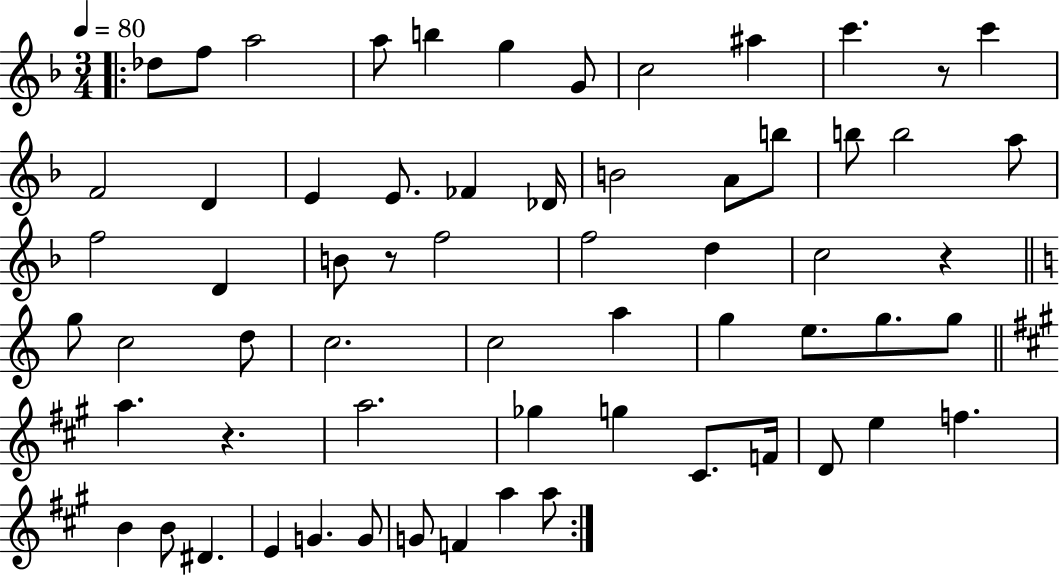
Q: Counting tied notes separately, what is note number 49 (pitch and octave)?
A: F5